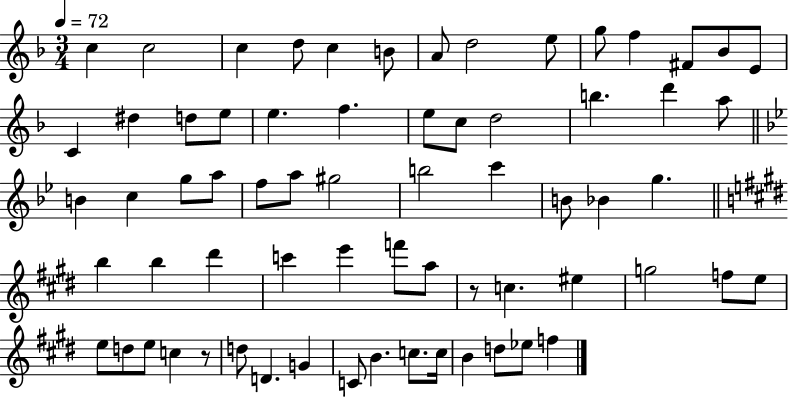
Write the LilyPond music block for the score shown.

{
  \clef treble
  \numericTimeSignature
  \time 3/4
  \key f \major
  \tempo 4 = 72
  c''4 c''2 | c''4 d''8 c''4 b'8 | a'8 d''2 e''8 | g''8 f''4 fis'8 bes'8 e'8 | \break c'4 dis''4 d''8 e''8 | e''4. f''4. | e''8 c''8 d''2 | b''4. d'''4 a''8 | \break \bar "||" \break \key g \minor b'4 c''4 g''8 a''8 | f''8 a''8 gis''2 | b''2 c'''4 | b'8 bes'4 g''4. | \break \bar "||" \break \key e \major b''4 b''4 dis'''4 | c'''4 e'''4 f'''8 a''8 | r8 c''4. eis''4 | g''2 f''8 e''8 | \break e''8 d''8 e''8 c''4 r8 | d''8 d'4. g'4 | c'8 b'4. c''8. c''16 | b'4 d''8 ees''8 f''4 | \break \bar "|."
}